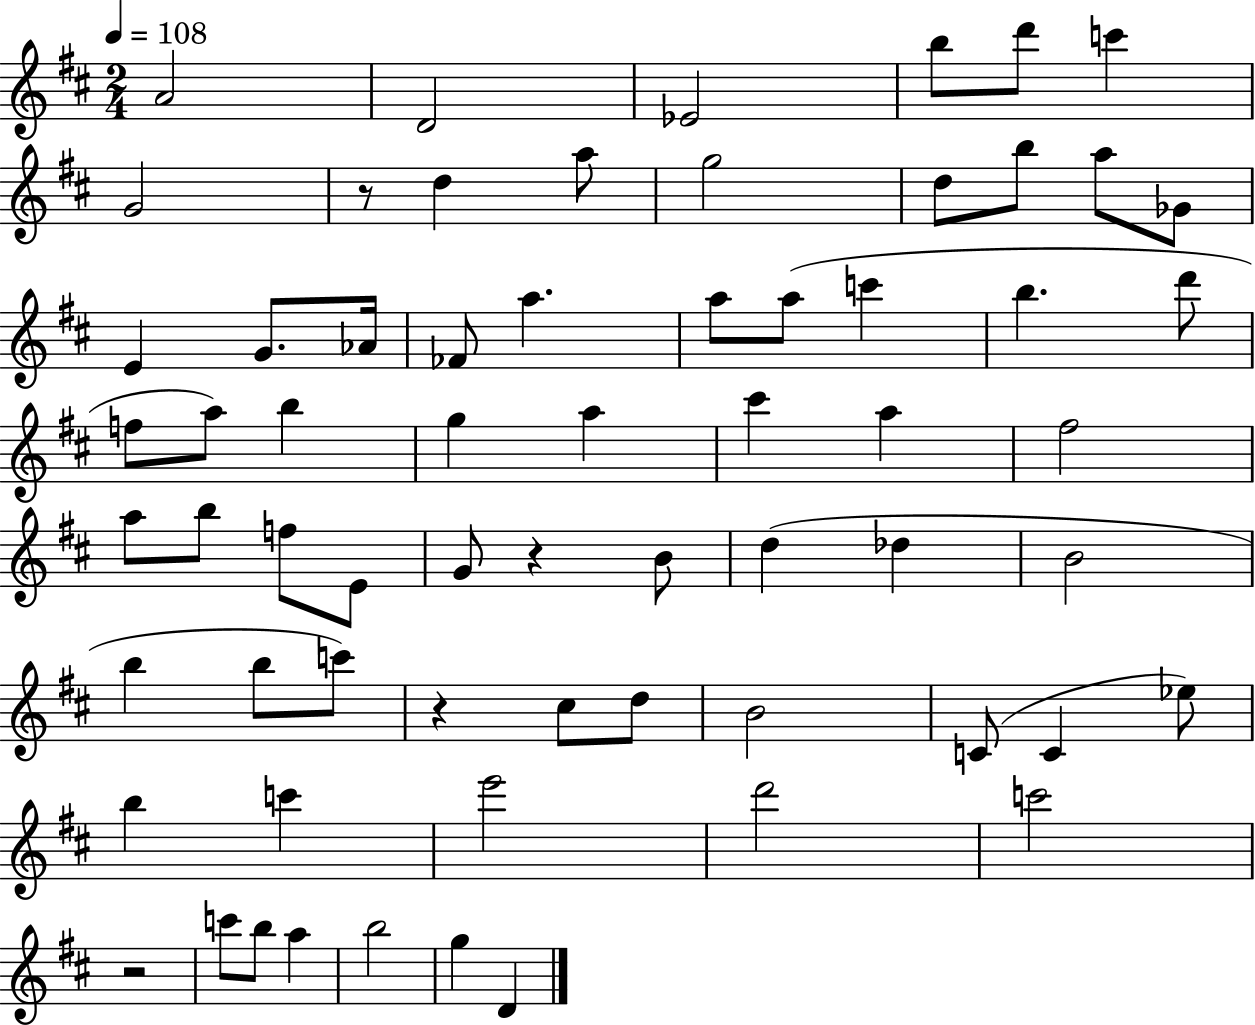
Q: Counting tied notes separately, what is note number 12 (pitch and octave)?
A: B5